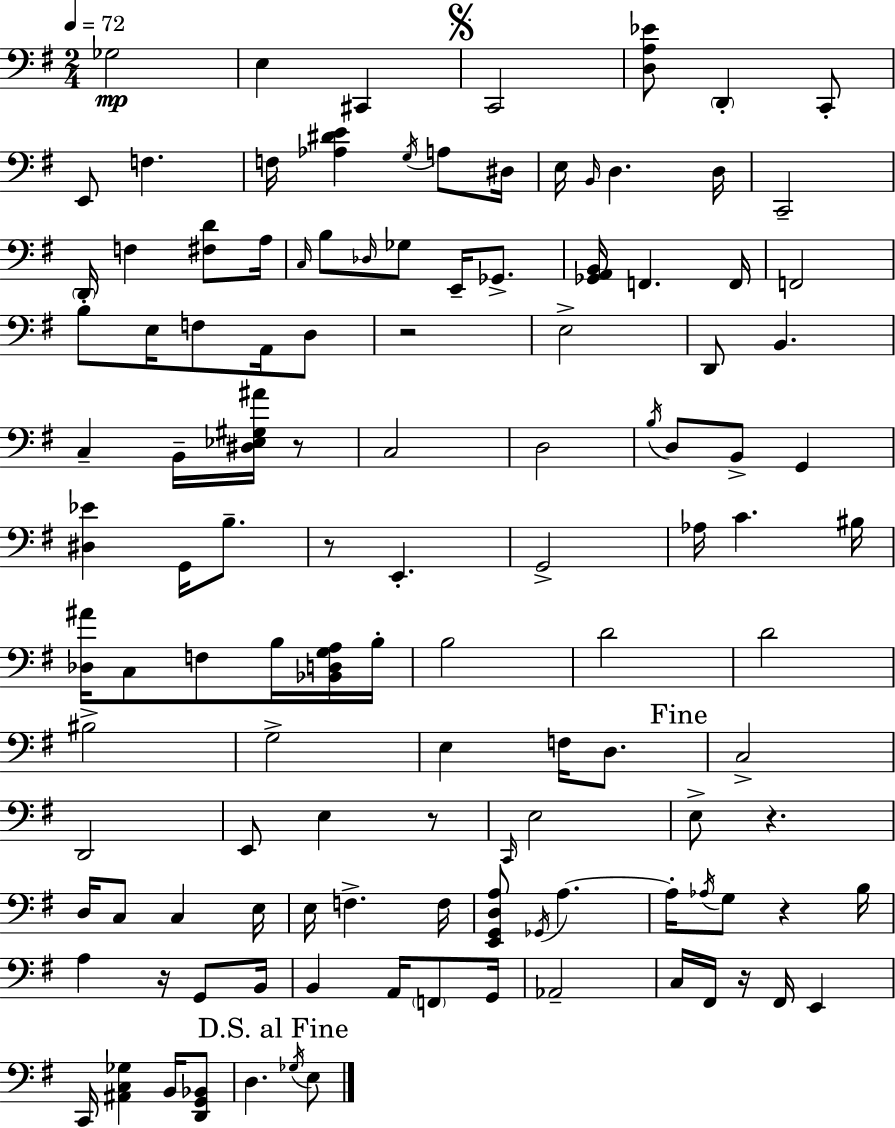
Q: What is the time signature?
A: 2/4